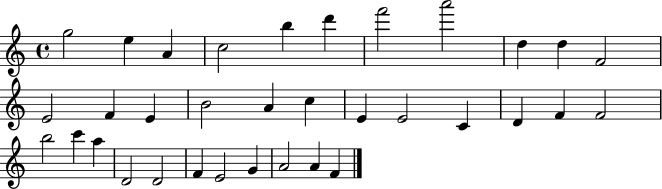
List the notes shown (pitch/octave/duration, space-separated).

G5/h E5/q A4/q C5/h B5/q D6/q F6/h A6/h D5/q D5/q F4/h E4/h F4/q E4/q B4/h A4/q C5/q E4/q E4/h C4/q D4/q F4/q F4/h B5/h C6/q A5/q D4/h D4/h F4/q E4/h G4/q A4/h A4/q F4/q